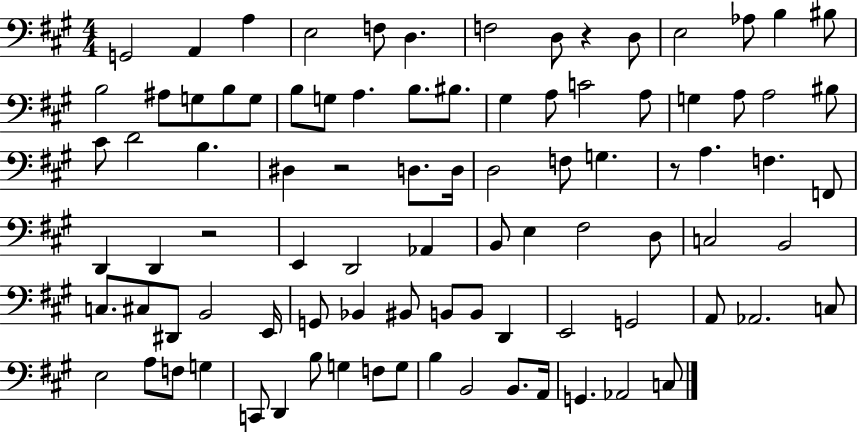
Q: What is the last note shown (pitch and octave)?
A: C3